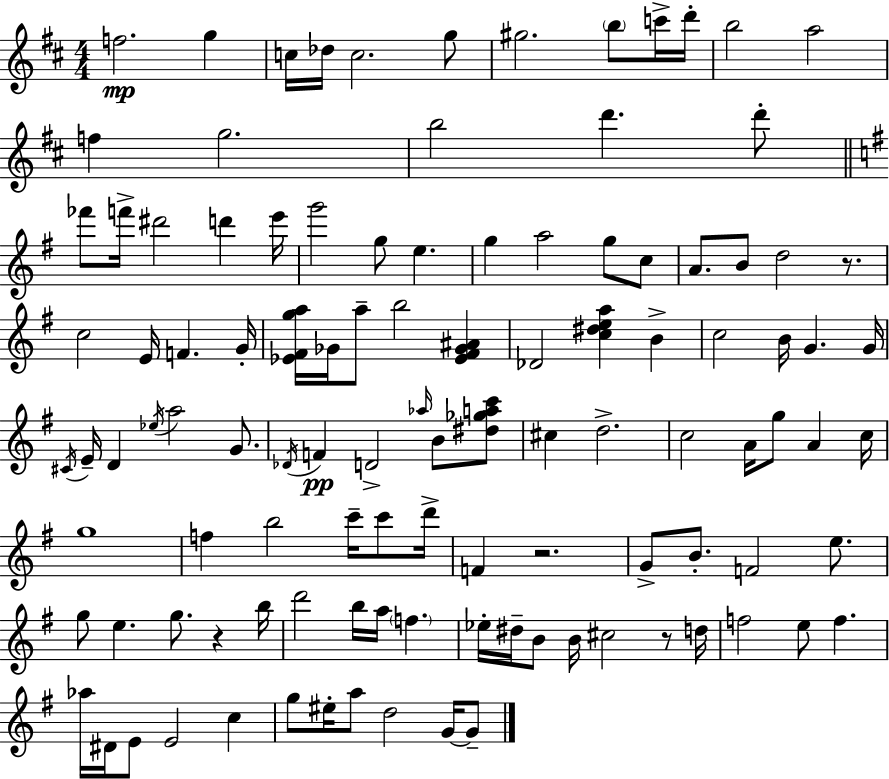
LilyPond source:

{
  \clef treble
  \numericTimeSignature
  \time 4/4
  \key d \major
  f''2.\mp g''4 | c''16 des''16 c''2. g''8 | gis''2. \parenthesize b''8 c'''16-> d'''16-. | b''2 a''2 | \break f''4 g''2. | b''2 d'''4. d'''8-. | \bar "||" \break \key g \major fes'''8 f'''16-> dis'''2 d'''4 e'''16 | g'''2 g''8 e''4. | g''4 a''2 g''8 c''8 | a'8. b'8 d''2 r8. | \break c''2 e'16 f'4. g'16-. | <ees' fis' g'' a''>16 ges'16 a''8-- b''2 <ees' fis' ges' ais'>4 | des'2 <c'' dis'' e'' a''>4 b'4-> | c''2 b'16 g'4. g'16 | \break \acciaccatura { cis'16 } e'16-- d'4 \acciaccatura { ees''16 } a''2 g'8. | \acciaccatura { des'16 }\pp f'4 d'2-> \grace { aes''16 } b'8 <dis'' ges'' a'' c'''>8 | cis''4 d''2.-> | c''2 a'16 g''8 a'4 c''16 | \break g''1 | f''4 b''2 c'''16-- c'''8 d'''16-> | f'4 r2. | g'8-> b'8.-. f'2 e''8. | \break g''8 e''4. g''8. r4 b''16 | d'''2 b''16 a''16 \parenthesize f''4. | ees''16-. dis''16-- b'8 b'16 cis''2 r8 d''16 | f''2 e''8 f''4. | \break aes''16 dis'16 e'8 e'2 c''4 | g''8 eis''16-. a''8 d''2 g'16~ g'8-- | \bar "|."
}